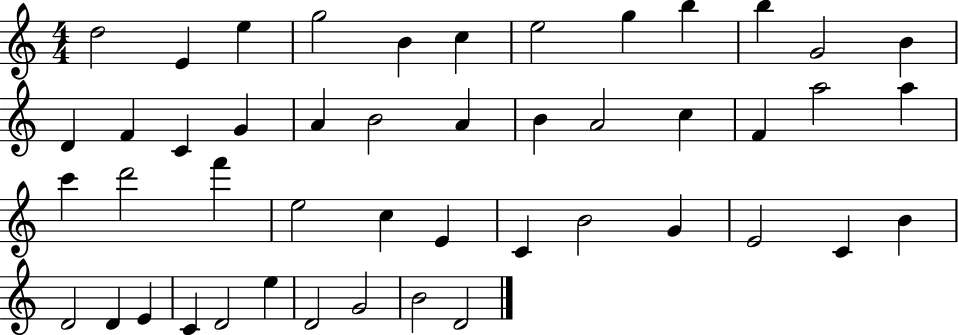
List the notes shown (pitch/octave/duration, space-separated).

D5/h E4/q E5/q G5/h B4/q C5/q E5/h G5/q B5/q B5/q G4/h B4/q D4/q F4/q C4/q G4/q A4/q B4/h A4/q B4/q A4/h C5/q F4/q A5/h A5/q C6/q D6/h F6/q E5/h C5/q E4/q C4/q B4/h G4/q E4/h C4/q B4/q D4/h D4/q E4/q C4/q D4/h E5/q D4/h G4/h B4/h D4/h